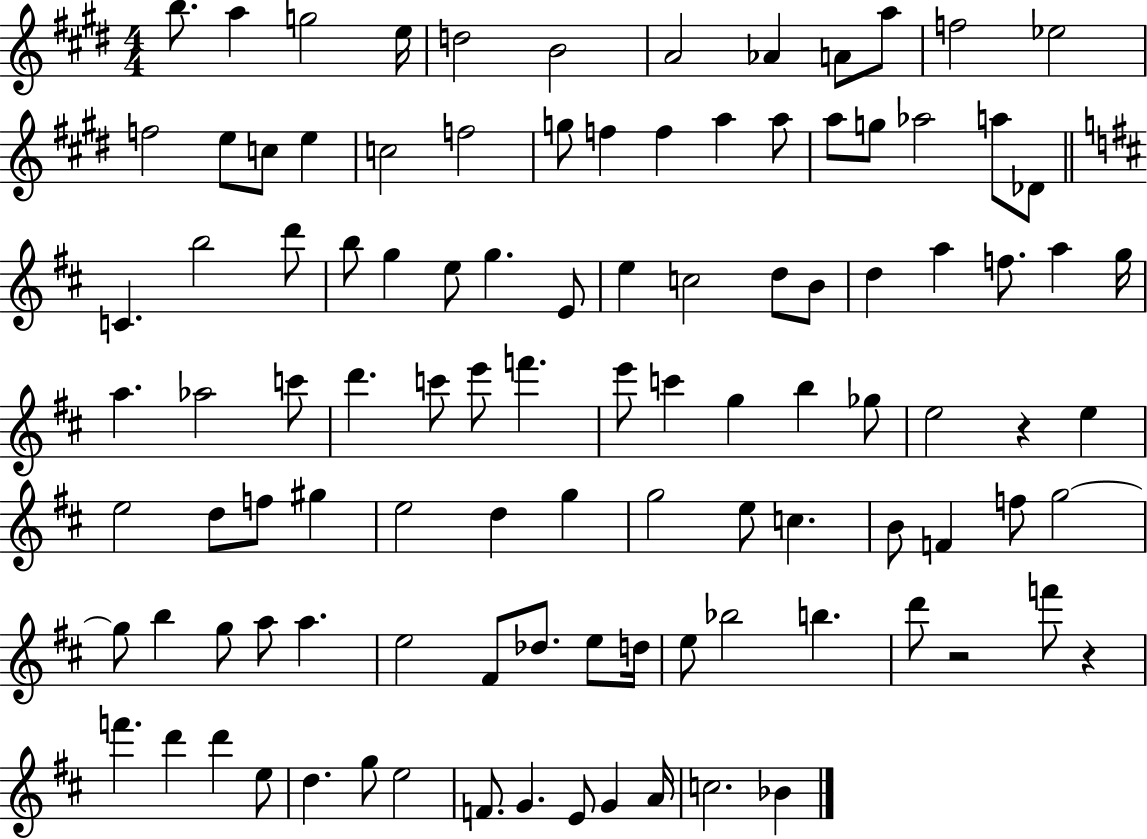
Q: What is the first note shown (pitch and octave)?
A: B5